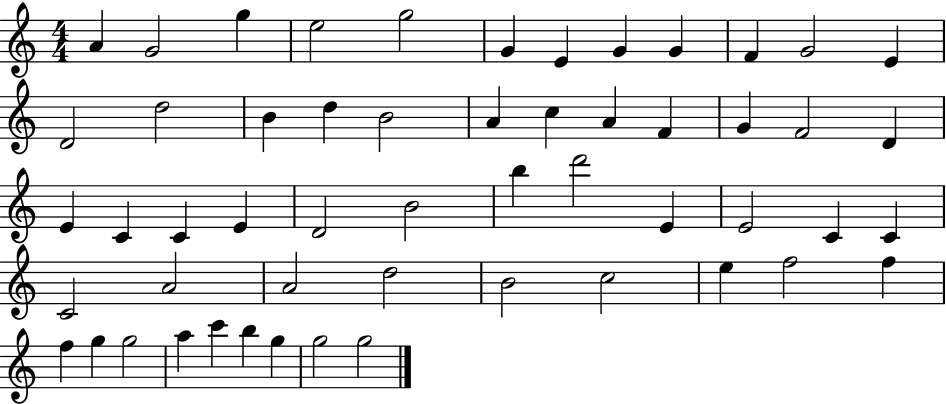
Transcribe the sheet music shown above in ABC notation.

X:1
T:
M:4/4
L:1/8
K:C
A2 G4 g2 | e4 g4 | G2 E2 G2 G2 | F2 G4 E2 |
D4 d4 | B2 d2 B4 | A2 c2 A2 F2 | G2 F4 D2 |
E2 C2 C2 E2 | D4 B4 | b2 d'4 E2 | E4 C2 C2 |
C4 A4 | A4 d4 | B4 c4 | e2 f4 f2 |
f2 g2 g4 | a2 c'2 b2 g2 | g4 g4 |]